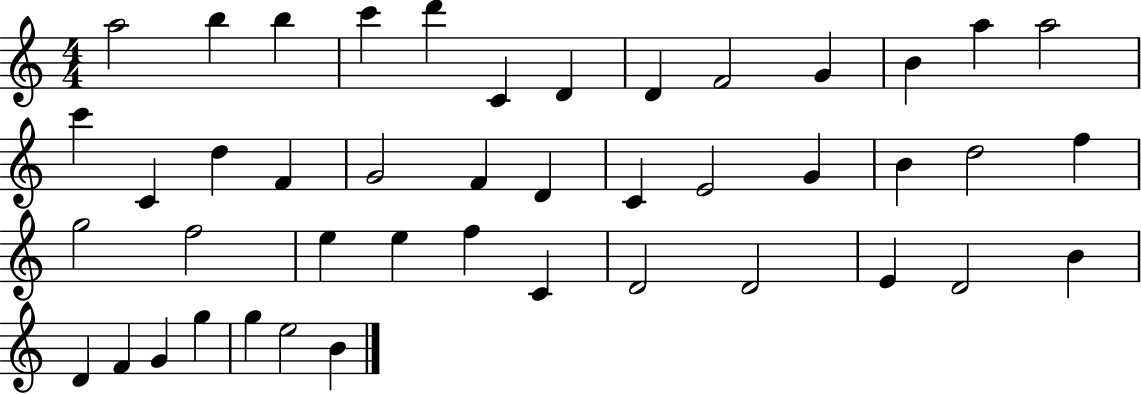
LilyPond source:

{
  \clef treble
  \numericTimeSignature
  \time 4/4
  \key c \major
  a''2 b''4 b''4 | c'''4 d'''4 c'4 d'4 | d'4 f'2 g'4 | b'4 a''4 a''2 | \break c'''4 c'4 d''4 f'4 | g'2 f'4 d'4 | c'4 e'2 g'4 | b'4 d''2 f''4 | \break g''2 f''2 | e''4 e''4 f''4 c'4 | d'2 d'2 | e'4 d'2 b'4 | \break d'4 f'4 g'4 g''4 | g''4 e''2 b'4 | \bar "|."
}